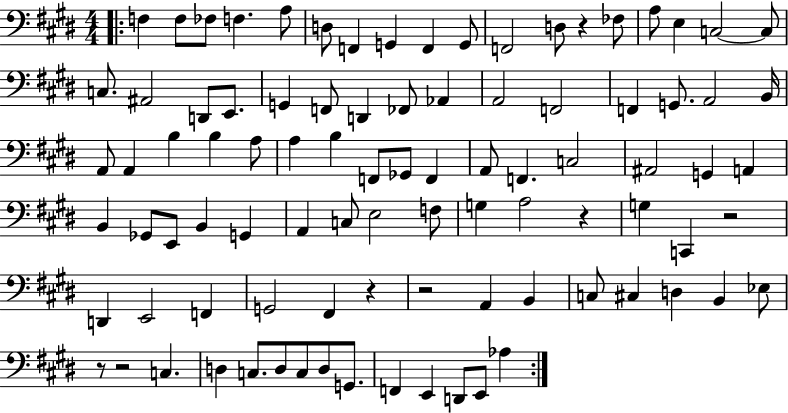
{
  \clef bass
  \numericTimeSignature
  \time 4/4
  \key e \major
  \repeat volta 2 { \bar ".|:" f4 f8 fes8 f4. a8 | d8 f,4 g,4 f,4 g,8 | f,2 d8 r4 fes8 | a8 e4 c2~ c8 | \break c8. ais,2 d,8 e,8. | g,4 f,8 d,4 fes,8 aes,4 | a,2 f,2 | f,4 g,8. a,2 b,16 | \break a,8 a,4 b4 b4 a8 | a4 b4 f,8 ges,8 f,4 | a,8 f,4. c2 | ais,2 g,4 a,4 | \break b,4 ges,8 e,8 b,4 g,4 | a,4 c8 e2 f8 | g4 a2 r4 | g4 c,4 r2 | \break d,4 e,2 f,4 | g,2 fis,4 r4 | r2 a,4 b,4 | c8 cis4 d4 b,4 ees8 | \break r8 r2 c4. | d4 c8. d8 c8 d8 g,8. | f,4 e,4 d,8 e,8 aes4 | }
}